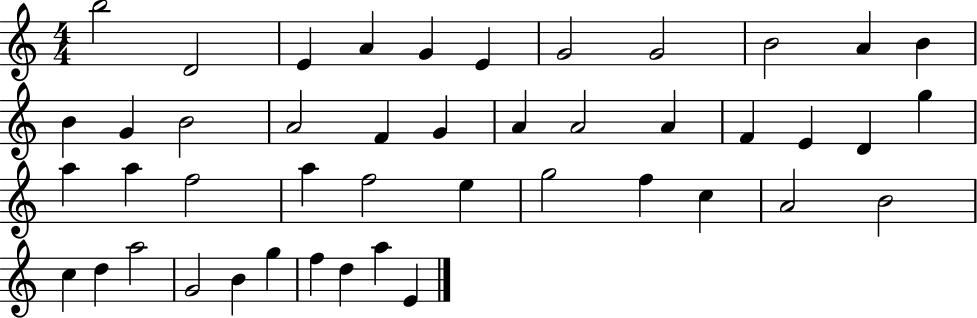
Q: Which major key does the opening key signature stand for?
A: C major